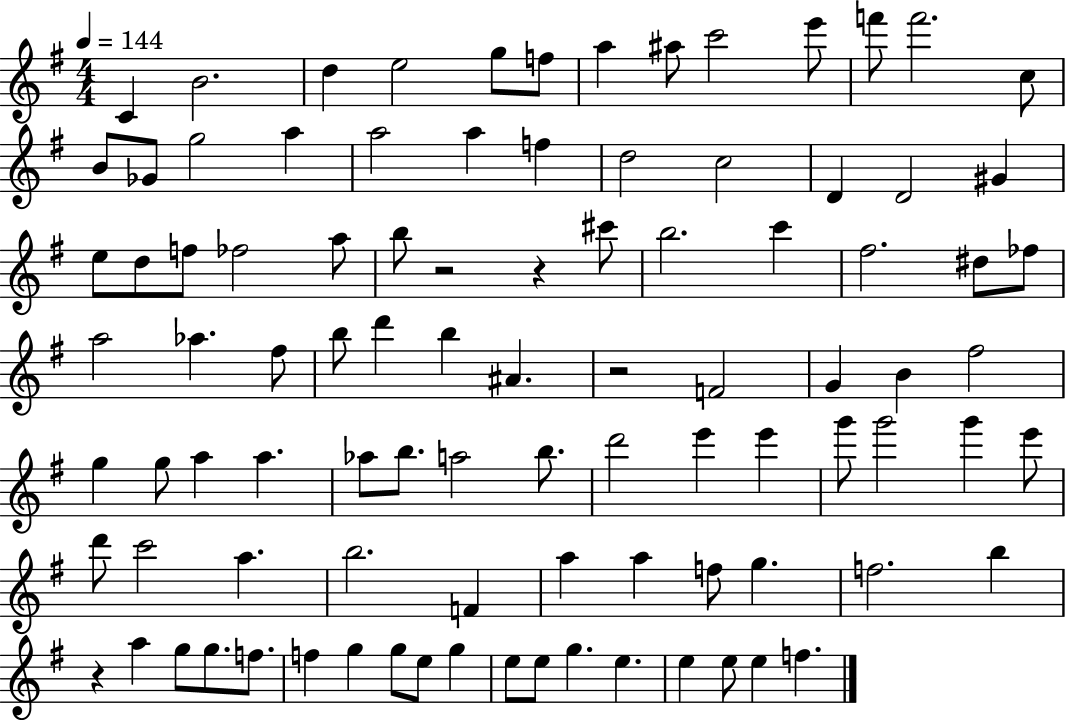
C4/q B4/h. D5/q E5/h G5/e F5/e A5/q A#5/e C6/h E6/e F6/e F6/h. C5/e B4/e Gb4/e G5/h A5/q A5/h A5/q F5/q D5/h C5/h D4/q D4/h G#4/q E5/e D5/e F5/e Fb5/h A5/e B5/e R/h R/q C#6/e B5/h. C6/q F#5/h. D#5/e Fb5/e A5/h Ab5/q. F#5/e B5/e D6/q B5/q A#4/q. R/h F4/h G4/q B4/q F#5/h G5/q G5/e A5/q A5/q. Ab5/e B5/e. A5/h B5/e. D6/h E6/q E6/q G6/e G6/h G6/q E6/e D6/e C6/h A5/q. B5/h. F4/q A5/q A5/q F5/e G5/q. F5/h. B5/q R/q A5/q G5/e G5/e. F5/e. F5/q G5/q G5/e E5/e G5/q E5/e E5/e G5/q. E5/q. E5/q E5/e E5/q F5/q.